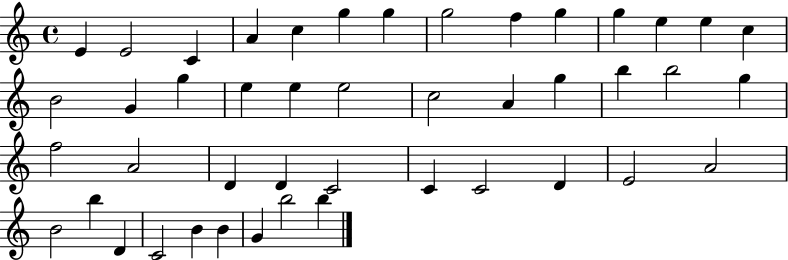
E4/q E4/h C4/q A4/q C5/q G5/q G5/q G5/h F5/q G5/q G5/q E5/q E5/q C5/q B4/h G4/q G5/q E5/q E5/q E5/h C5/h A4/q G5/q B5/q B5/h G5/q F5/h A4/h D4/q D4/q C4/h C4/q C4/h D4/q E4/h A4/h B4/h B5/q D4/q C4/h B4/q B4/q G4/q B5/h B5/q